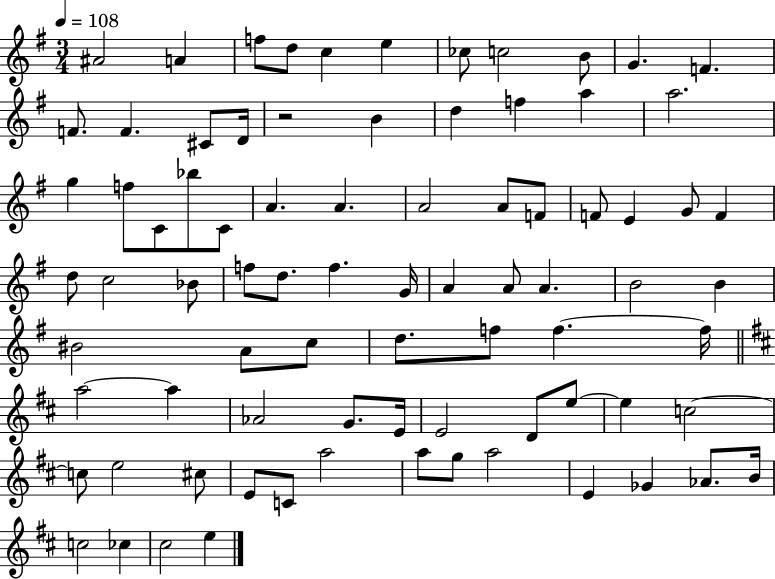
A#4/h A4/q F5/e D5/e C5/q E5/q Cb5/e C5/h B4/e G4/q. F4/q. F4/e. F4/q. C#4/e D4/s R/h B4/q D5/q F5/q A5/q A5/h. G5/q F5/e C4/e Bb5/e C4/e A4/q. A4/q. A4/h A4/e F4/e F4/e E4/q G4/e F4/q D5/e C5/h Bb4/e F5/e D5/e. F5/q. G4/s A4/q A4/e A4/q. B4/h B4/q B#4/h A4/e C5/e D5/e. F5/e F5/q. F5/s A5/h A5/q Ab4/h G4/e. E4/s E4/h D4/e E5/e E5/q C5/h C5/e E5/h C#5/e E4/e C4/e A5/h A5/e G5/e A5/h E4/q Gb4/q Ab4/e. B4/s C5/h Cb5/q C#5/h E5/q